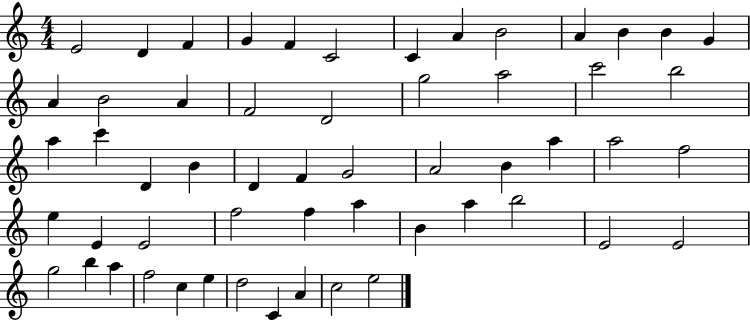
{
  \clef treble
  \numericTimeSignature
  \time 4/4
  \key c \major
  e'2 d'4 f'4 | g'4 f'4 c'2 | c'4 a'4 b'2 | a'4 b'4 b'4 g'4 | \break a'4 b'2 a'4 | f'2 d'2 | g''2 a''2 | c'''2 b''2 | \break a''4 c'''4 d'4 b'4 | d'4 f'4 g'2 | a'2 b'4 a''4 | a''2 f''2 | \break e''4 e'4 e'2 | f''2 f''4 a''4 | b'4 a''4 b''2 | e'2 e'2 | \break g''2 b''4 a''4 | f''2 c''4 e''4 | d''2 c'4 a'4 | c''2 e''2 | \break \bar "|."
}